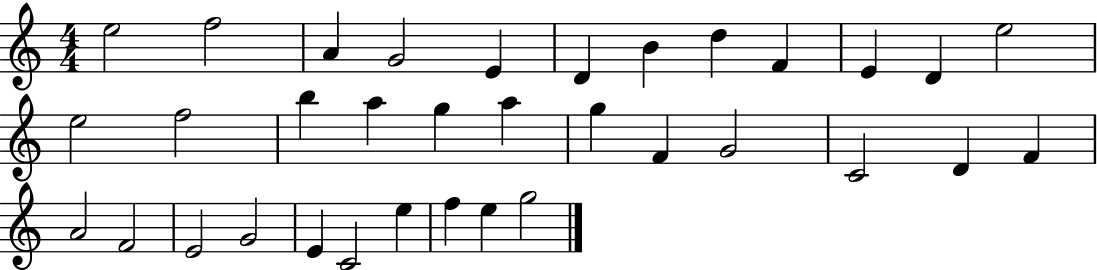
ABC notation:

X:1
T:
M:4/4
L:1/8
K:C
e4 f4 | A2 G4 E2 | D2 B2 d2 F2 | E2 D2 e4 |
e4 f4 | b2 a2 g2 a2 | g2 F2 G4 | C4 D2 F2 |
A4 F4 | E4 G4 | E2 C4 e2 | f2 e2 g4 |]